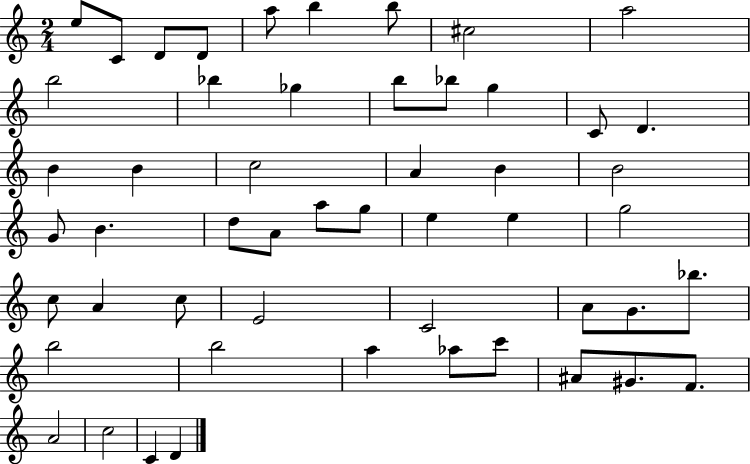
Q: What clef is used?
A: treble